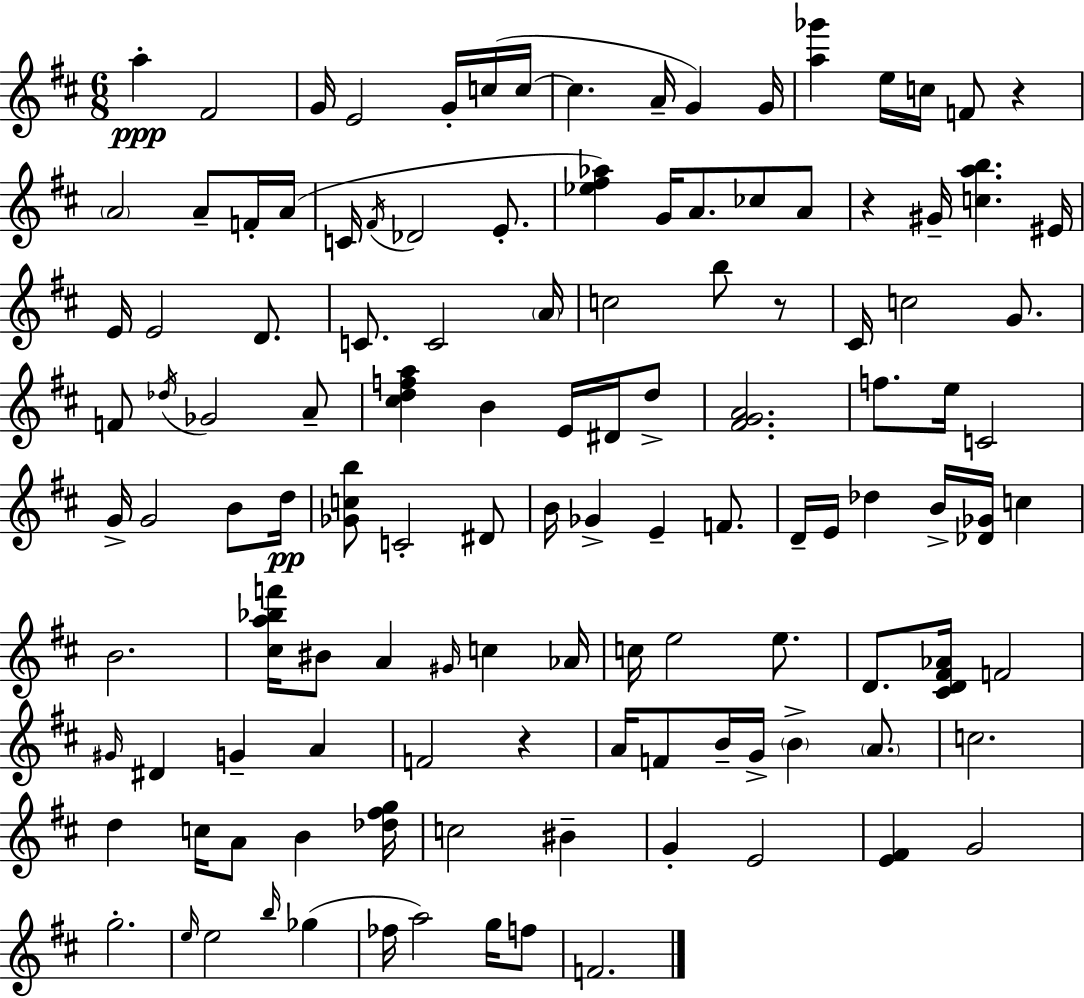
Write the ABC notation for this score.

X:1
T:
M:6/8
L:1/8
K:D
!ppp!.a2 F4 | G/2 E4 .G/2 (=c/2 =c/2- | =c3 !tenuto!A/2 G2) G/2 | [a_g']2 e/2 =c/2 =F z2 |
A4 !tenuto!A .=F/2 (A/2 | =C/2 {/F/2} _D4 .E3/2 | [_ef_a]2) G/2 =A3/2 _c =A | z2 !tenuto!^G/2 [=cab]3 ^E/2 |
E/2 E4 D3/2 | =C3/2 =C4 A/2 | =c4 b z | C/2 =c4 G3/2 |
=F {/_d/2} _G4 !tenuto!A | [cd=fa]2 B2 E/2 ^D/2 !accent!=d | [FGA]6 | =f3/2 e/2 =C4 |
!accent!G/2 G4 B !pp!d/2 | [_G=cb] .=C4 ^D | B/2 !accent!_G2 !tenuto!E2 =F3/2 | !tenuto!D/2 E/2 _d2 !accent!B/2 [_D_G]/2 =c2 |
B6 | [ca_b=f']/2 ^B A2 {^G/2} =c2 _A/2 | =c/2 e4 e3/2 | D3/2 [CDF_A]/2 =F4 |
{^G/2} ^D2 !tenuto!=G2 A2 | =F4 z2 | A/2 =F !tenuto!B/2 !accent!G/2 !accent!B2 A3/2 | =c6 |
d2 =c/2 A B2 [_dfg]/2 | =c4 !tenuto!^B2 | .G2 E4 | [EF]2 G4 |
.g6 | {e/2} e4 {b/2} (_g2 | _f/2 a4) g/2 =f | =F6 |]